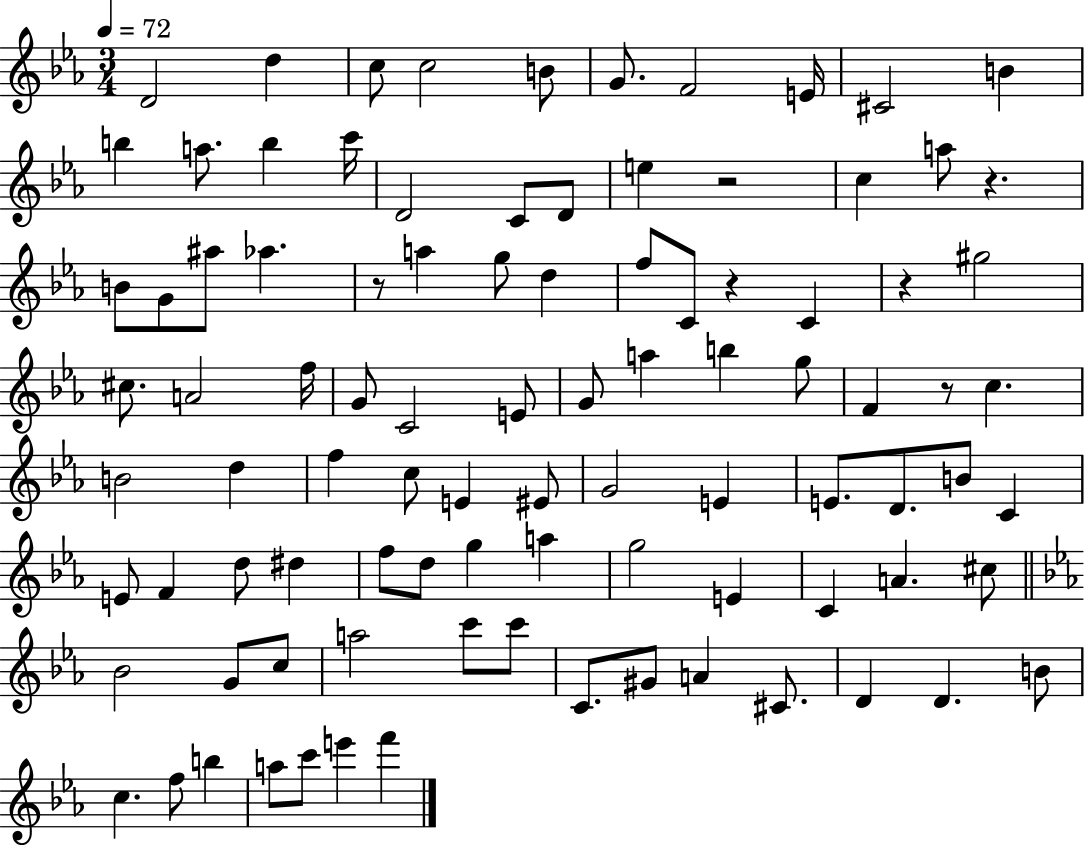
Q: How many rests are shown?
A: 6